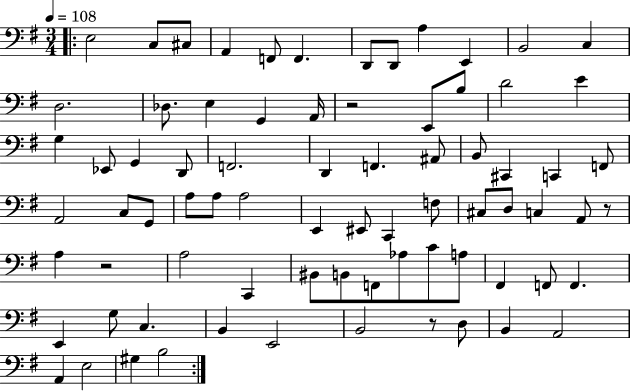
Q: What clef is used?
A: bass